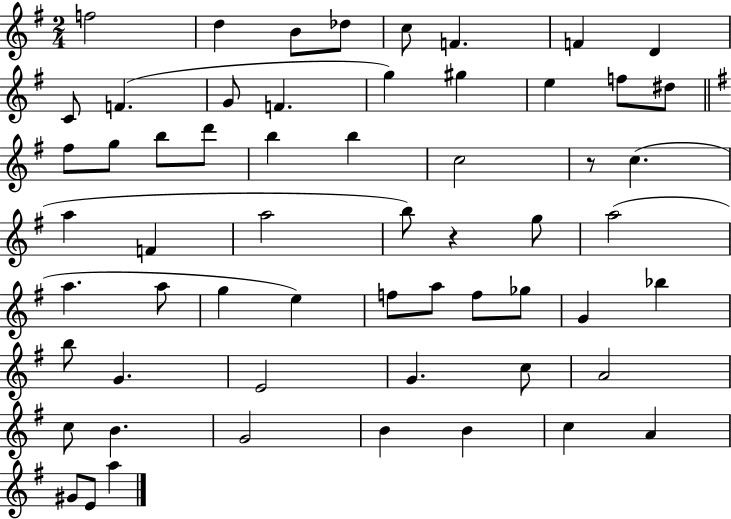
X:1
T:
M:2/4
L:1/8
K:G
=f4 | d2 B _d | c =F3 | =F2 D2 |
C (=F3 | G =F3 | g2) ^g2 | e2 =f ^d ||
K:Em
f g b d' | b2 b2 | c4 | z (c3 |
a2 =F2 | a4 | b) z2 g | (a4 |
a3 a | g2 e2) | =f a =f _g | G2 _b2 |
b G3 | E4 | G3 c | A4 |
c B3 | G4 | B2 B2 | c2 A2 |
^G E a2 |]